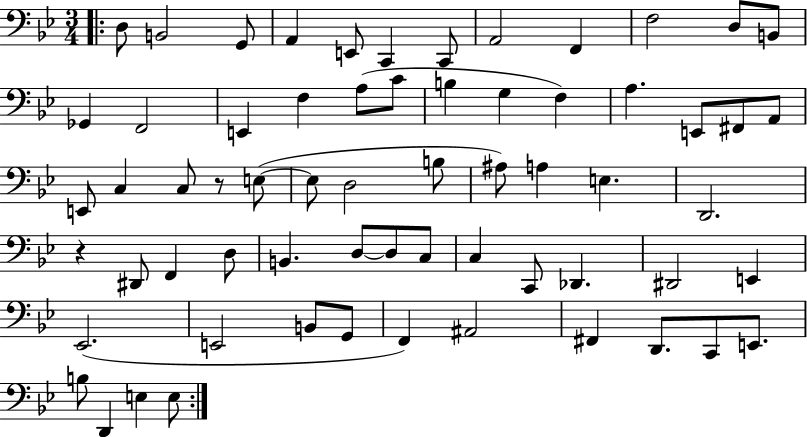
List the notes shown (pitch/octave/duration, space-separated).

D3/e B2/h G2/e A2/q E2/e C2/q C2/e A2/h F2/q F3/h D3/e B2/e Gb2/q F2/h E2/q F3/q A3/e C4/e B3/q G3/q F3/q A3/q. E2/e F#2/e A2/e E2/e C3/q C3/e R/e E3/e E3/e D3/h B3/e A#3/e A3/q E3/q. D2/h. R/q D#2/e F2/q D3/e B2/q. D3/e D3/e C3/e C3/q C2/e Db2/q. D#2/h E2/q Eb2/h. E2/h B2/e G2/e F2/q A#2/h F#2/q D2/e. C2/e E2/e. B3/e D2/q E3/q E3/e